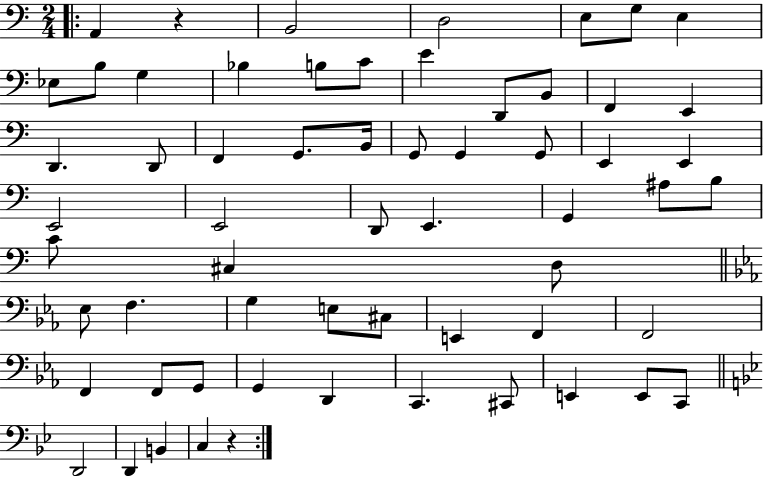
{
  \clef bass
  \numericTimeSignature
  \time 2/4
  \key c \major
  \repeat volta 2 { \bar ".|:" a,4 r4 | b,2 | d2 | e8 g8 e4 | \break ees8 b8 g4 | bes4 b8 c'8 | e'4 d,8 b,8 | f,4 e,4 | \break d,4. d,8 | f,4 g,8. b,16 | g,8 g,4 g,8 | e,4 e,4 | \break e,2 | e,2 | d,8 e,4. | g,4 ais8 b8 | \break c'8 cis4 d8 | \bar "||" \break \key c \minor ees8 f4. | g4 e8 cis8 | e,4 f,4 | f,2 | \break f,4 f,8 g,8 | g,4 d,4 | c,4. cis,8 | e,4 e,8 c,8 | \break \bar "||" \break \key bes \major d,2 | d,4 b,4 | c4 r4 | }
}